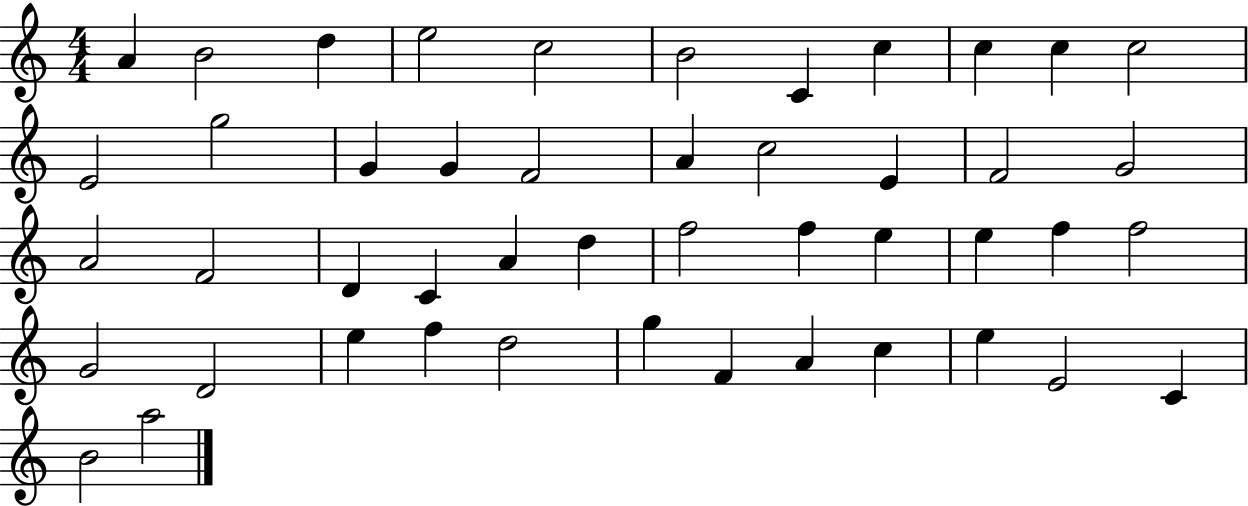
X:1
T:
M:4/4
L:1/8
K:C
A2 B4 d2 | e4 c4 | B4 C2 c2 | c2 c2 c4 |
E4 g4 | G2 G2 F4 | A2 c4 E2 | F4 G4 |
A4 F4 | D2 C2 A2 d2 | f4 f2 e2 | e2 f2 f4 |
G4 D4 | e2 f2 d4 | g2 F2 A2 c2 | e2 E4 C2 |
B4 a4 |]